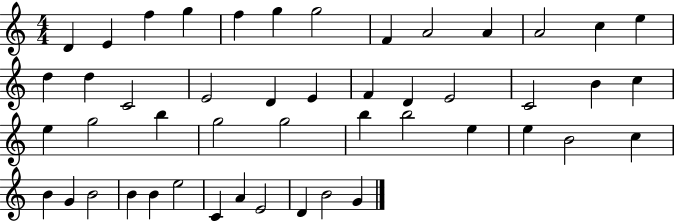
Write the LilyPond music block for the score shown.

{
  \clef treble
  \numericTimeSignature
  \time 4/4
  \key c \major
  d'4 e'4 f''4 g''4 | f''4 g''4 g''2 | f'4 a'2 a'4 | a'2 c''4 e''4 | \break d''4 d''4 c'2 | e'2 d'4 e'4 | f'4 d'4 e'2 | c'2 b'4 c''4 | \break e''4 g''2 b''4 | g''2 g''2 | b''4 b''2 e''4 | e''4 b'2 c''4 | \break b'4 g'4 b'2 | b'4 b'4 e''2 | c'4 a'4 e'2 | d'4 b'2 g'4 | \break \bar "|."
}